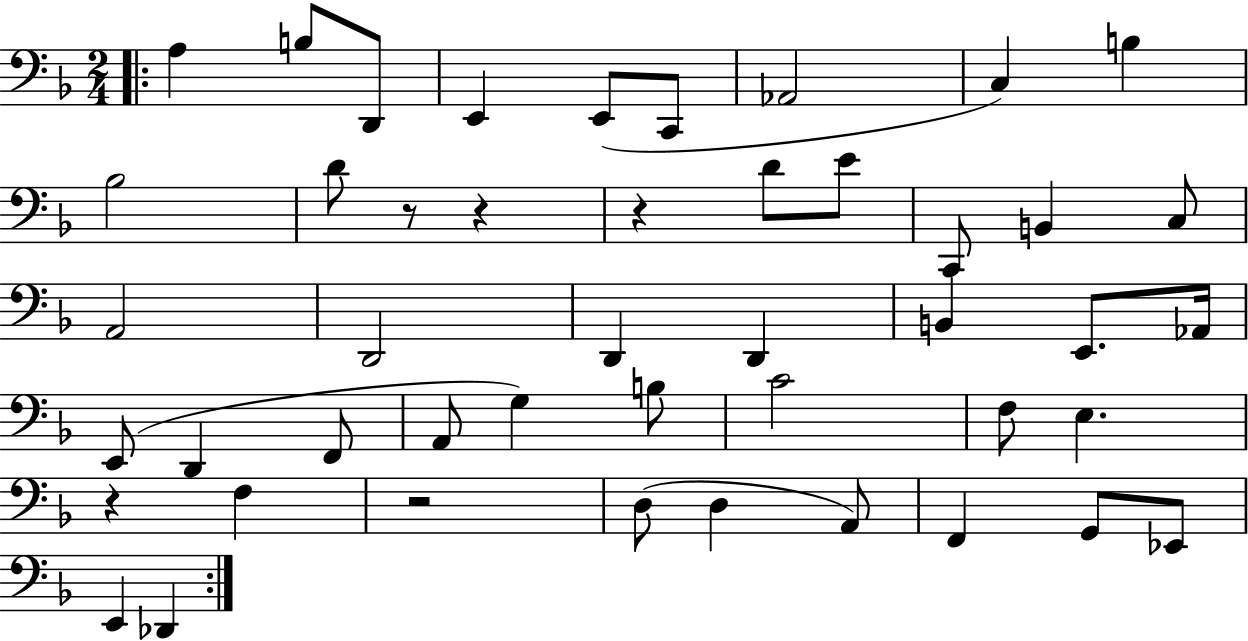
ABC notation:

X:1
T:
M:2/4
L:1/8
K:F clef=bass
|: A,2 =B, D,, | E,,2 (E,, C,, | _A,,4 | C,2) =B,2 |
B,4 | D z z2 | z2 D E | C,, =B,,2 C, |
A,,4 | D,,4 | D,,2 D,,2 | =B,,2 E,,3/2 _A,,/2 |
(E,, D,,2 F,, | A,, G,2) =B, | C4 | F, E,3 |
z2 F,2 | z4 | (D, D,2 A,,) | F,,2 G,, _E,, |
E,,2 _D,,2 :|